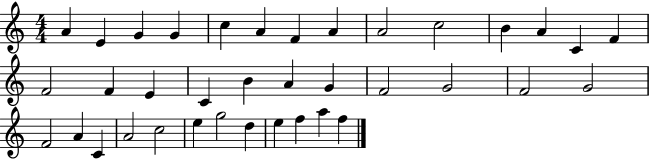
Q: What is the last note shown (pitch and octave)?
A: F5